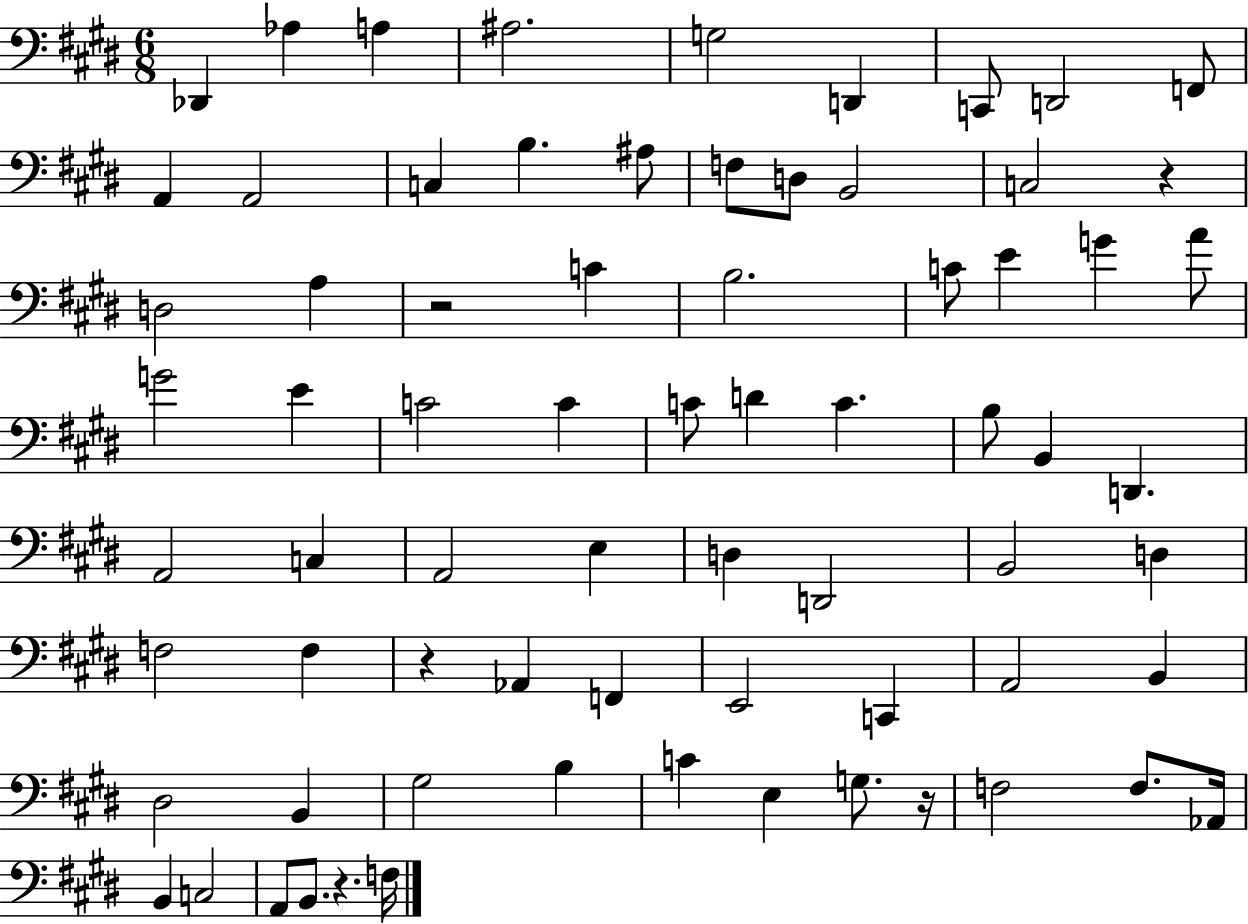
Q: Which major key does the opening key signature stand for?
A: E major